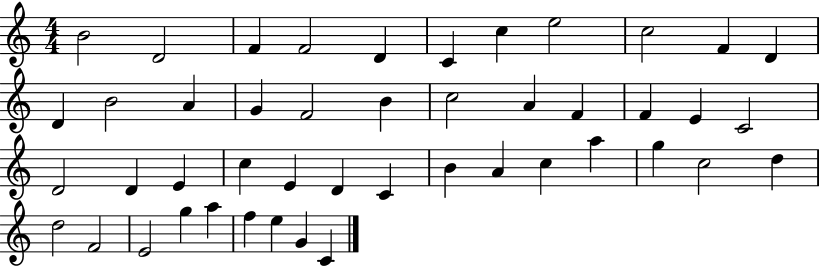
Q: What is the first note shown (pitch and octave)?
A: B4